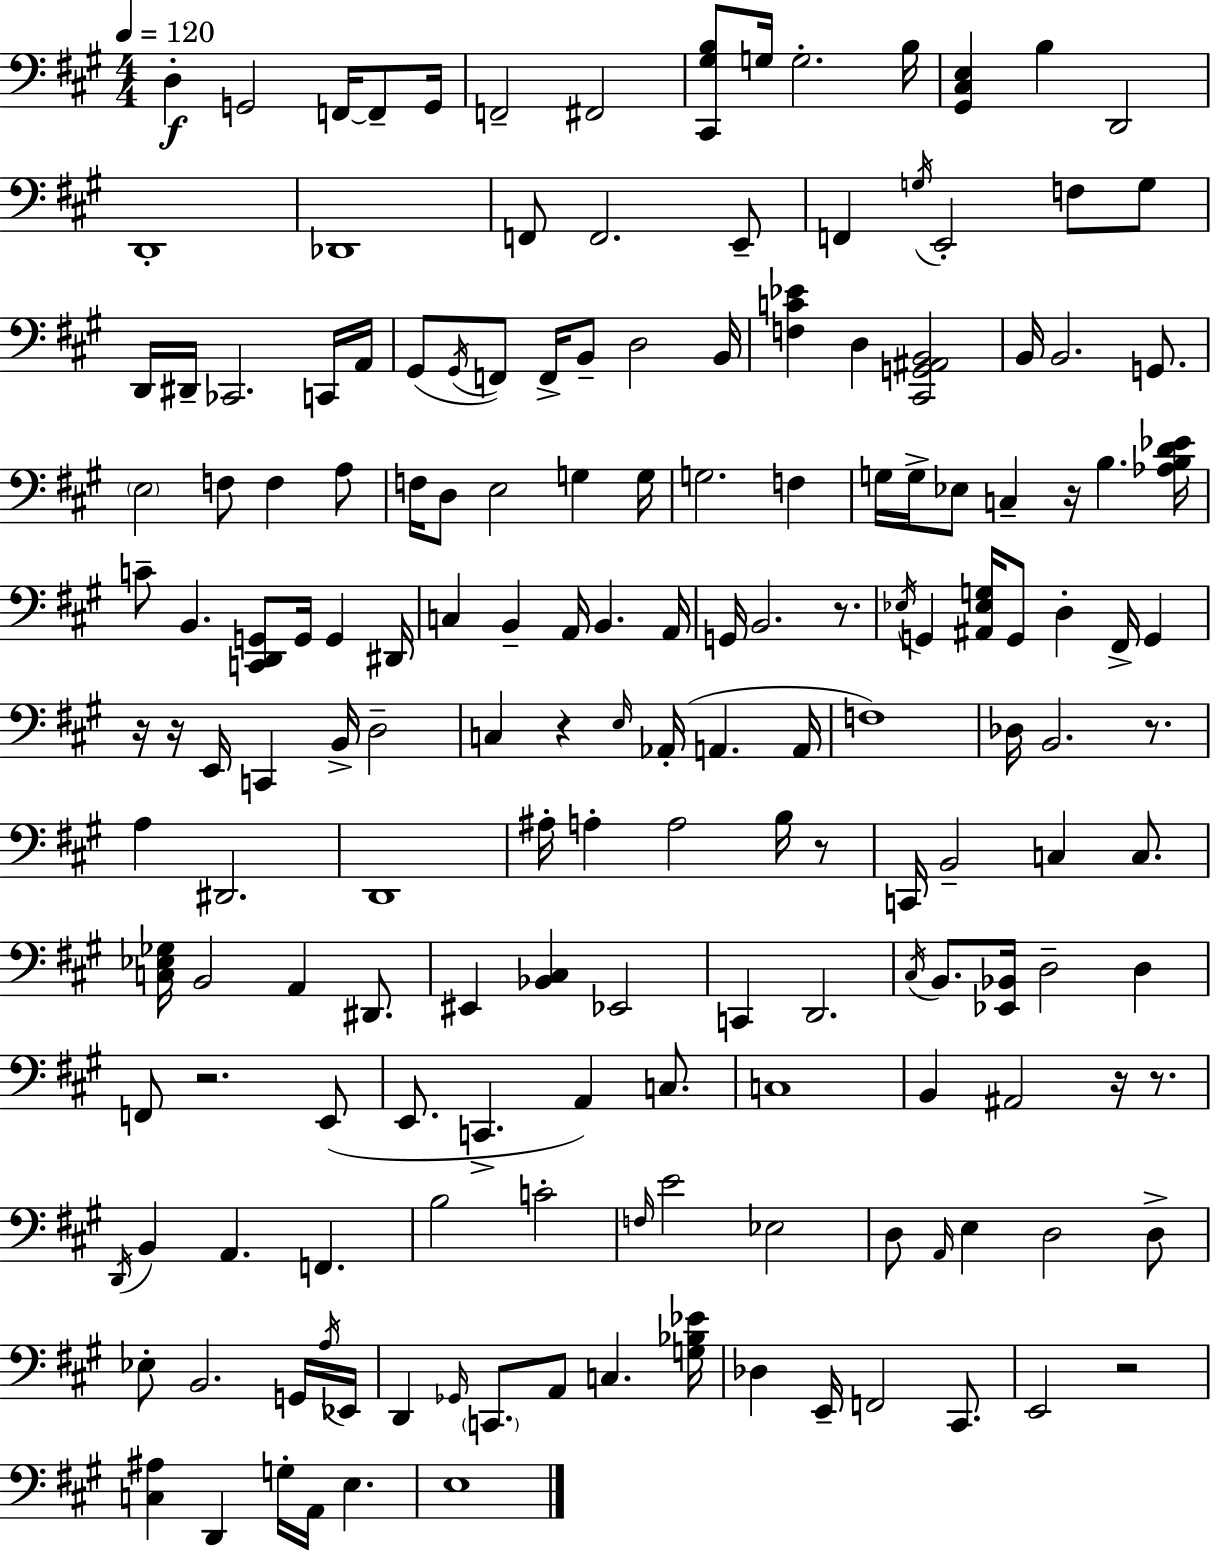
X:1
T:
M:4/4
L:1/8
Q:1/4=120
K:A clef=bass
!f!.D,2 =G,,4 =F,,/2- !tenuto!=F,, =G,,/2 | !tenuto!=F,,4 ^F,,4 | [C,,G,B,] =G,/2 .=G,6 B,/2 | [G,,C,E,]2 B,2 D,,4 |
.D,,8 | _D,,8 | =F,, =F,,6 !tenuto!E,, | =F,,2 {/=G,/2} .E,,4 =F, =G, |
D,,/2 !tenuto!^D,,/2 _C,,6 =C,,/2 A,,/2 | (G,, {/G,,/2} =F,,) !accent!=F,,/2 !tenuto!B,, D,4 B,,/2 | [=F,=C_E]2 D,2 [^C,,=G,,^A,,B,,]4 | B,,/2 B,,6 =G,,3/2 |
E,4 =F, =F,2 A, | =F,/2 D, E,4 =G,2 =G,/2 | =G,6 =F,2 | =G,/2 !accent!=G,/2 _E, !tenuto!=C,2 z/2 B,3 [_A,B,D_E]/2 |
!tenuto!=C B,,3 [=C,,D,,=G,,] =G,,/2 =G,,2 ^D,,/2 | =C,2 !tenuto!B,,2 A,,/2 B,,3 A,,/2 | =G,,/2 B,,6 z3/2 | {/_E,/2} =G,,2 [^A,,_E,=G,]/2 =G,, .D,2 !accent!F,,/2 =G,,2 |
z/2 z/2 E,,/2 =C,,2 !accent!B,,/2 !tenuto!D,4 | =C,2 z2 {E,/2} (._A,,/2 =A,,3 =A,,/2 | =F,8) | _D,/2 B,,6 z3/2 |
A,2 ^D,,6 | D,,8 | .^A,/2 .=A,2 =A,4 B,/2 z | =C,,/2 !tenuto!B,,4 =C,2 =C,3/2 |
[=C,_E,_G,]/2 B,,4 A,,2 ^D,,3/2 | ^E,,2 [_B,,C,]2 _E,,4 | =C,,2 D,,6 | {/C,/2} B,,3/2 [_E,,_B,,]/2 !tenuto!D,4 D,2 |
=F,, z6 (E,, | E,,3/2 !accent!=C,,3 A,,2) =C,3/2 | =C,8 | B,,2 ^A,,4 z/2 z3/2 |
{/D,,/2} B,,2 A,,3 =F,,3 | B,4 .=C4 | {=F,/2} E4 _E,4 | D, {A,,/2} E,2 D,4 !accent!D, |
._E, B,,6 =G,,/2 {/A,/2} _E,,/2 | D,,2 {_G,,/2} =C,,3/2 A,, =C,3 [=G,_B,_E]/2 | _D,2 !tenuto!E,,/2 =F,,4 C,,3/2 | E,,4 z4 |
[=C,^A,]2 D,,2 .=G,/2 =A,,/2 E,3 | E,8 |]